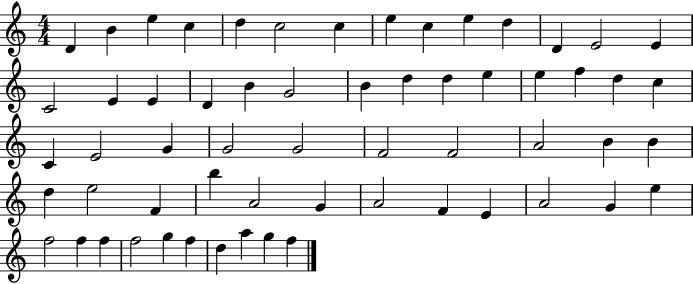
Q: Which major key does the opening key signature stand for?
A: C major